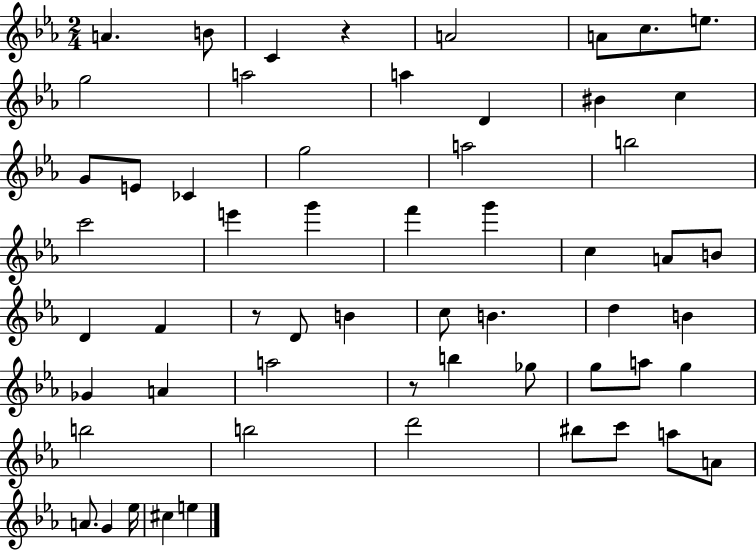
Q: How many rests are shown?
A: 3